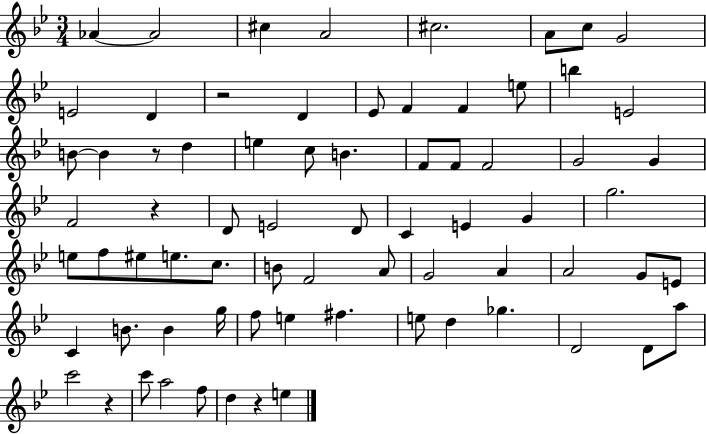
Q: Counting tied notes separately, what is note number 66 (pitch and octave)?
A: F5